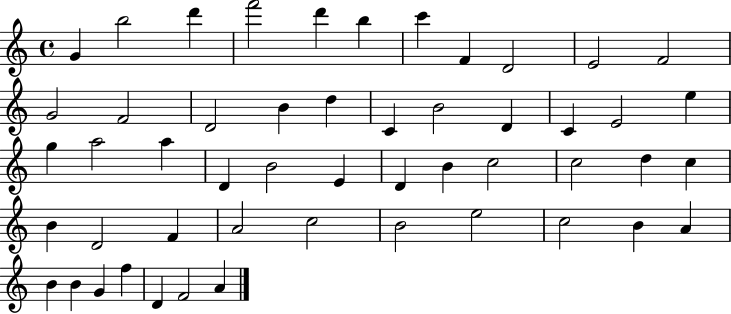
G4/q B5/h D6/q F6/h D6/q B5/q C6/q F4/q D4/h E4/h F4/h G4/h F4/h D4/h B4/q D5/q C4/q B4/h D4/q C4/q E4/h E5/q G5/q A5/h A5/q D4/q B4/h E4/q D4/q B4/q C5/h C5/h D5/q C5/q B4/q D4/h F4/q A4/h C5/h B4/h E5/h C5/h B4/q A4/q B4/q B4/q G4/q F5/q D4/q F4/h A4/q